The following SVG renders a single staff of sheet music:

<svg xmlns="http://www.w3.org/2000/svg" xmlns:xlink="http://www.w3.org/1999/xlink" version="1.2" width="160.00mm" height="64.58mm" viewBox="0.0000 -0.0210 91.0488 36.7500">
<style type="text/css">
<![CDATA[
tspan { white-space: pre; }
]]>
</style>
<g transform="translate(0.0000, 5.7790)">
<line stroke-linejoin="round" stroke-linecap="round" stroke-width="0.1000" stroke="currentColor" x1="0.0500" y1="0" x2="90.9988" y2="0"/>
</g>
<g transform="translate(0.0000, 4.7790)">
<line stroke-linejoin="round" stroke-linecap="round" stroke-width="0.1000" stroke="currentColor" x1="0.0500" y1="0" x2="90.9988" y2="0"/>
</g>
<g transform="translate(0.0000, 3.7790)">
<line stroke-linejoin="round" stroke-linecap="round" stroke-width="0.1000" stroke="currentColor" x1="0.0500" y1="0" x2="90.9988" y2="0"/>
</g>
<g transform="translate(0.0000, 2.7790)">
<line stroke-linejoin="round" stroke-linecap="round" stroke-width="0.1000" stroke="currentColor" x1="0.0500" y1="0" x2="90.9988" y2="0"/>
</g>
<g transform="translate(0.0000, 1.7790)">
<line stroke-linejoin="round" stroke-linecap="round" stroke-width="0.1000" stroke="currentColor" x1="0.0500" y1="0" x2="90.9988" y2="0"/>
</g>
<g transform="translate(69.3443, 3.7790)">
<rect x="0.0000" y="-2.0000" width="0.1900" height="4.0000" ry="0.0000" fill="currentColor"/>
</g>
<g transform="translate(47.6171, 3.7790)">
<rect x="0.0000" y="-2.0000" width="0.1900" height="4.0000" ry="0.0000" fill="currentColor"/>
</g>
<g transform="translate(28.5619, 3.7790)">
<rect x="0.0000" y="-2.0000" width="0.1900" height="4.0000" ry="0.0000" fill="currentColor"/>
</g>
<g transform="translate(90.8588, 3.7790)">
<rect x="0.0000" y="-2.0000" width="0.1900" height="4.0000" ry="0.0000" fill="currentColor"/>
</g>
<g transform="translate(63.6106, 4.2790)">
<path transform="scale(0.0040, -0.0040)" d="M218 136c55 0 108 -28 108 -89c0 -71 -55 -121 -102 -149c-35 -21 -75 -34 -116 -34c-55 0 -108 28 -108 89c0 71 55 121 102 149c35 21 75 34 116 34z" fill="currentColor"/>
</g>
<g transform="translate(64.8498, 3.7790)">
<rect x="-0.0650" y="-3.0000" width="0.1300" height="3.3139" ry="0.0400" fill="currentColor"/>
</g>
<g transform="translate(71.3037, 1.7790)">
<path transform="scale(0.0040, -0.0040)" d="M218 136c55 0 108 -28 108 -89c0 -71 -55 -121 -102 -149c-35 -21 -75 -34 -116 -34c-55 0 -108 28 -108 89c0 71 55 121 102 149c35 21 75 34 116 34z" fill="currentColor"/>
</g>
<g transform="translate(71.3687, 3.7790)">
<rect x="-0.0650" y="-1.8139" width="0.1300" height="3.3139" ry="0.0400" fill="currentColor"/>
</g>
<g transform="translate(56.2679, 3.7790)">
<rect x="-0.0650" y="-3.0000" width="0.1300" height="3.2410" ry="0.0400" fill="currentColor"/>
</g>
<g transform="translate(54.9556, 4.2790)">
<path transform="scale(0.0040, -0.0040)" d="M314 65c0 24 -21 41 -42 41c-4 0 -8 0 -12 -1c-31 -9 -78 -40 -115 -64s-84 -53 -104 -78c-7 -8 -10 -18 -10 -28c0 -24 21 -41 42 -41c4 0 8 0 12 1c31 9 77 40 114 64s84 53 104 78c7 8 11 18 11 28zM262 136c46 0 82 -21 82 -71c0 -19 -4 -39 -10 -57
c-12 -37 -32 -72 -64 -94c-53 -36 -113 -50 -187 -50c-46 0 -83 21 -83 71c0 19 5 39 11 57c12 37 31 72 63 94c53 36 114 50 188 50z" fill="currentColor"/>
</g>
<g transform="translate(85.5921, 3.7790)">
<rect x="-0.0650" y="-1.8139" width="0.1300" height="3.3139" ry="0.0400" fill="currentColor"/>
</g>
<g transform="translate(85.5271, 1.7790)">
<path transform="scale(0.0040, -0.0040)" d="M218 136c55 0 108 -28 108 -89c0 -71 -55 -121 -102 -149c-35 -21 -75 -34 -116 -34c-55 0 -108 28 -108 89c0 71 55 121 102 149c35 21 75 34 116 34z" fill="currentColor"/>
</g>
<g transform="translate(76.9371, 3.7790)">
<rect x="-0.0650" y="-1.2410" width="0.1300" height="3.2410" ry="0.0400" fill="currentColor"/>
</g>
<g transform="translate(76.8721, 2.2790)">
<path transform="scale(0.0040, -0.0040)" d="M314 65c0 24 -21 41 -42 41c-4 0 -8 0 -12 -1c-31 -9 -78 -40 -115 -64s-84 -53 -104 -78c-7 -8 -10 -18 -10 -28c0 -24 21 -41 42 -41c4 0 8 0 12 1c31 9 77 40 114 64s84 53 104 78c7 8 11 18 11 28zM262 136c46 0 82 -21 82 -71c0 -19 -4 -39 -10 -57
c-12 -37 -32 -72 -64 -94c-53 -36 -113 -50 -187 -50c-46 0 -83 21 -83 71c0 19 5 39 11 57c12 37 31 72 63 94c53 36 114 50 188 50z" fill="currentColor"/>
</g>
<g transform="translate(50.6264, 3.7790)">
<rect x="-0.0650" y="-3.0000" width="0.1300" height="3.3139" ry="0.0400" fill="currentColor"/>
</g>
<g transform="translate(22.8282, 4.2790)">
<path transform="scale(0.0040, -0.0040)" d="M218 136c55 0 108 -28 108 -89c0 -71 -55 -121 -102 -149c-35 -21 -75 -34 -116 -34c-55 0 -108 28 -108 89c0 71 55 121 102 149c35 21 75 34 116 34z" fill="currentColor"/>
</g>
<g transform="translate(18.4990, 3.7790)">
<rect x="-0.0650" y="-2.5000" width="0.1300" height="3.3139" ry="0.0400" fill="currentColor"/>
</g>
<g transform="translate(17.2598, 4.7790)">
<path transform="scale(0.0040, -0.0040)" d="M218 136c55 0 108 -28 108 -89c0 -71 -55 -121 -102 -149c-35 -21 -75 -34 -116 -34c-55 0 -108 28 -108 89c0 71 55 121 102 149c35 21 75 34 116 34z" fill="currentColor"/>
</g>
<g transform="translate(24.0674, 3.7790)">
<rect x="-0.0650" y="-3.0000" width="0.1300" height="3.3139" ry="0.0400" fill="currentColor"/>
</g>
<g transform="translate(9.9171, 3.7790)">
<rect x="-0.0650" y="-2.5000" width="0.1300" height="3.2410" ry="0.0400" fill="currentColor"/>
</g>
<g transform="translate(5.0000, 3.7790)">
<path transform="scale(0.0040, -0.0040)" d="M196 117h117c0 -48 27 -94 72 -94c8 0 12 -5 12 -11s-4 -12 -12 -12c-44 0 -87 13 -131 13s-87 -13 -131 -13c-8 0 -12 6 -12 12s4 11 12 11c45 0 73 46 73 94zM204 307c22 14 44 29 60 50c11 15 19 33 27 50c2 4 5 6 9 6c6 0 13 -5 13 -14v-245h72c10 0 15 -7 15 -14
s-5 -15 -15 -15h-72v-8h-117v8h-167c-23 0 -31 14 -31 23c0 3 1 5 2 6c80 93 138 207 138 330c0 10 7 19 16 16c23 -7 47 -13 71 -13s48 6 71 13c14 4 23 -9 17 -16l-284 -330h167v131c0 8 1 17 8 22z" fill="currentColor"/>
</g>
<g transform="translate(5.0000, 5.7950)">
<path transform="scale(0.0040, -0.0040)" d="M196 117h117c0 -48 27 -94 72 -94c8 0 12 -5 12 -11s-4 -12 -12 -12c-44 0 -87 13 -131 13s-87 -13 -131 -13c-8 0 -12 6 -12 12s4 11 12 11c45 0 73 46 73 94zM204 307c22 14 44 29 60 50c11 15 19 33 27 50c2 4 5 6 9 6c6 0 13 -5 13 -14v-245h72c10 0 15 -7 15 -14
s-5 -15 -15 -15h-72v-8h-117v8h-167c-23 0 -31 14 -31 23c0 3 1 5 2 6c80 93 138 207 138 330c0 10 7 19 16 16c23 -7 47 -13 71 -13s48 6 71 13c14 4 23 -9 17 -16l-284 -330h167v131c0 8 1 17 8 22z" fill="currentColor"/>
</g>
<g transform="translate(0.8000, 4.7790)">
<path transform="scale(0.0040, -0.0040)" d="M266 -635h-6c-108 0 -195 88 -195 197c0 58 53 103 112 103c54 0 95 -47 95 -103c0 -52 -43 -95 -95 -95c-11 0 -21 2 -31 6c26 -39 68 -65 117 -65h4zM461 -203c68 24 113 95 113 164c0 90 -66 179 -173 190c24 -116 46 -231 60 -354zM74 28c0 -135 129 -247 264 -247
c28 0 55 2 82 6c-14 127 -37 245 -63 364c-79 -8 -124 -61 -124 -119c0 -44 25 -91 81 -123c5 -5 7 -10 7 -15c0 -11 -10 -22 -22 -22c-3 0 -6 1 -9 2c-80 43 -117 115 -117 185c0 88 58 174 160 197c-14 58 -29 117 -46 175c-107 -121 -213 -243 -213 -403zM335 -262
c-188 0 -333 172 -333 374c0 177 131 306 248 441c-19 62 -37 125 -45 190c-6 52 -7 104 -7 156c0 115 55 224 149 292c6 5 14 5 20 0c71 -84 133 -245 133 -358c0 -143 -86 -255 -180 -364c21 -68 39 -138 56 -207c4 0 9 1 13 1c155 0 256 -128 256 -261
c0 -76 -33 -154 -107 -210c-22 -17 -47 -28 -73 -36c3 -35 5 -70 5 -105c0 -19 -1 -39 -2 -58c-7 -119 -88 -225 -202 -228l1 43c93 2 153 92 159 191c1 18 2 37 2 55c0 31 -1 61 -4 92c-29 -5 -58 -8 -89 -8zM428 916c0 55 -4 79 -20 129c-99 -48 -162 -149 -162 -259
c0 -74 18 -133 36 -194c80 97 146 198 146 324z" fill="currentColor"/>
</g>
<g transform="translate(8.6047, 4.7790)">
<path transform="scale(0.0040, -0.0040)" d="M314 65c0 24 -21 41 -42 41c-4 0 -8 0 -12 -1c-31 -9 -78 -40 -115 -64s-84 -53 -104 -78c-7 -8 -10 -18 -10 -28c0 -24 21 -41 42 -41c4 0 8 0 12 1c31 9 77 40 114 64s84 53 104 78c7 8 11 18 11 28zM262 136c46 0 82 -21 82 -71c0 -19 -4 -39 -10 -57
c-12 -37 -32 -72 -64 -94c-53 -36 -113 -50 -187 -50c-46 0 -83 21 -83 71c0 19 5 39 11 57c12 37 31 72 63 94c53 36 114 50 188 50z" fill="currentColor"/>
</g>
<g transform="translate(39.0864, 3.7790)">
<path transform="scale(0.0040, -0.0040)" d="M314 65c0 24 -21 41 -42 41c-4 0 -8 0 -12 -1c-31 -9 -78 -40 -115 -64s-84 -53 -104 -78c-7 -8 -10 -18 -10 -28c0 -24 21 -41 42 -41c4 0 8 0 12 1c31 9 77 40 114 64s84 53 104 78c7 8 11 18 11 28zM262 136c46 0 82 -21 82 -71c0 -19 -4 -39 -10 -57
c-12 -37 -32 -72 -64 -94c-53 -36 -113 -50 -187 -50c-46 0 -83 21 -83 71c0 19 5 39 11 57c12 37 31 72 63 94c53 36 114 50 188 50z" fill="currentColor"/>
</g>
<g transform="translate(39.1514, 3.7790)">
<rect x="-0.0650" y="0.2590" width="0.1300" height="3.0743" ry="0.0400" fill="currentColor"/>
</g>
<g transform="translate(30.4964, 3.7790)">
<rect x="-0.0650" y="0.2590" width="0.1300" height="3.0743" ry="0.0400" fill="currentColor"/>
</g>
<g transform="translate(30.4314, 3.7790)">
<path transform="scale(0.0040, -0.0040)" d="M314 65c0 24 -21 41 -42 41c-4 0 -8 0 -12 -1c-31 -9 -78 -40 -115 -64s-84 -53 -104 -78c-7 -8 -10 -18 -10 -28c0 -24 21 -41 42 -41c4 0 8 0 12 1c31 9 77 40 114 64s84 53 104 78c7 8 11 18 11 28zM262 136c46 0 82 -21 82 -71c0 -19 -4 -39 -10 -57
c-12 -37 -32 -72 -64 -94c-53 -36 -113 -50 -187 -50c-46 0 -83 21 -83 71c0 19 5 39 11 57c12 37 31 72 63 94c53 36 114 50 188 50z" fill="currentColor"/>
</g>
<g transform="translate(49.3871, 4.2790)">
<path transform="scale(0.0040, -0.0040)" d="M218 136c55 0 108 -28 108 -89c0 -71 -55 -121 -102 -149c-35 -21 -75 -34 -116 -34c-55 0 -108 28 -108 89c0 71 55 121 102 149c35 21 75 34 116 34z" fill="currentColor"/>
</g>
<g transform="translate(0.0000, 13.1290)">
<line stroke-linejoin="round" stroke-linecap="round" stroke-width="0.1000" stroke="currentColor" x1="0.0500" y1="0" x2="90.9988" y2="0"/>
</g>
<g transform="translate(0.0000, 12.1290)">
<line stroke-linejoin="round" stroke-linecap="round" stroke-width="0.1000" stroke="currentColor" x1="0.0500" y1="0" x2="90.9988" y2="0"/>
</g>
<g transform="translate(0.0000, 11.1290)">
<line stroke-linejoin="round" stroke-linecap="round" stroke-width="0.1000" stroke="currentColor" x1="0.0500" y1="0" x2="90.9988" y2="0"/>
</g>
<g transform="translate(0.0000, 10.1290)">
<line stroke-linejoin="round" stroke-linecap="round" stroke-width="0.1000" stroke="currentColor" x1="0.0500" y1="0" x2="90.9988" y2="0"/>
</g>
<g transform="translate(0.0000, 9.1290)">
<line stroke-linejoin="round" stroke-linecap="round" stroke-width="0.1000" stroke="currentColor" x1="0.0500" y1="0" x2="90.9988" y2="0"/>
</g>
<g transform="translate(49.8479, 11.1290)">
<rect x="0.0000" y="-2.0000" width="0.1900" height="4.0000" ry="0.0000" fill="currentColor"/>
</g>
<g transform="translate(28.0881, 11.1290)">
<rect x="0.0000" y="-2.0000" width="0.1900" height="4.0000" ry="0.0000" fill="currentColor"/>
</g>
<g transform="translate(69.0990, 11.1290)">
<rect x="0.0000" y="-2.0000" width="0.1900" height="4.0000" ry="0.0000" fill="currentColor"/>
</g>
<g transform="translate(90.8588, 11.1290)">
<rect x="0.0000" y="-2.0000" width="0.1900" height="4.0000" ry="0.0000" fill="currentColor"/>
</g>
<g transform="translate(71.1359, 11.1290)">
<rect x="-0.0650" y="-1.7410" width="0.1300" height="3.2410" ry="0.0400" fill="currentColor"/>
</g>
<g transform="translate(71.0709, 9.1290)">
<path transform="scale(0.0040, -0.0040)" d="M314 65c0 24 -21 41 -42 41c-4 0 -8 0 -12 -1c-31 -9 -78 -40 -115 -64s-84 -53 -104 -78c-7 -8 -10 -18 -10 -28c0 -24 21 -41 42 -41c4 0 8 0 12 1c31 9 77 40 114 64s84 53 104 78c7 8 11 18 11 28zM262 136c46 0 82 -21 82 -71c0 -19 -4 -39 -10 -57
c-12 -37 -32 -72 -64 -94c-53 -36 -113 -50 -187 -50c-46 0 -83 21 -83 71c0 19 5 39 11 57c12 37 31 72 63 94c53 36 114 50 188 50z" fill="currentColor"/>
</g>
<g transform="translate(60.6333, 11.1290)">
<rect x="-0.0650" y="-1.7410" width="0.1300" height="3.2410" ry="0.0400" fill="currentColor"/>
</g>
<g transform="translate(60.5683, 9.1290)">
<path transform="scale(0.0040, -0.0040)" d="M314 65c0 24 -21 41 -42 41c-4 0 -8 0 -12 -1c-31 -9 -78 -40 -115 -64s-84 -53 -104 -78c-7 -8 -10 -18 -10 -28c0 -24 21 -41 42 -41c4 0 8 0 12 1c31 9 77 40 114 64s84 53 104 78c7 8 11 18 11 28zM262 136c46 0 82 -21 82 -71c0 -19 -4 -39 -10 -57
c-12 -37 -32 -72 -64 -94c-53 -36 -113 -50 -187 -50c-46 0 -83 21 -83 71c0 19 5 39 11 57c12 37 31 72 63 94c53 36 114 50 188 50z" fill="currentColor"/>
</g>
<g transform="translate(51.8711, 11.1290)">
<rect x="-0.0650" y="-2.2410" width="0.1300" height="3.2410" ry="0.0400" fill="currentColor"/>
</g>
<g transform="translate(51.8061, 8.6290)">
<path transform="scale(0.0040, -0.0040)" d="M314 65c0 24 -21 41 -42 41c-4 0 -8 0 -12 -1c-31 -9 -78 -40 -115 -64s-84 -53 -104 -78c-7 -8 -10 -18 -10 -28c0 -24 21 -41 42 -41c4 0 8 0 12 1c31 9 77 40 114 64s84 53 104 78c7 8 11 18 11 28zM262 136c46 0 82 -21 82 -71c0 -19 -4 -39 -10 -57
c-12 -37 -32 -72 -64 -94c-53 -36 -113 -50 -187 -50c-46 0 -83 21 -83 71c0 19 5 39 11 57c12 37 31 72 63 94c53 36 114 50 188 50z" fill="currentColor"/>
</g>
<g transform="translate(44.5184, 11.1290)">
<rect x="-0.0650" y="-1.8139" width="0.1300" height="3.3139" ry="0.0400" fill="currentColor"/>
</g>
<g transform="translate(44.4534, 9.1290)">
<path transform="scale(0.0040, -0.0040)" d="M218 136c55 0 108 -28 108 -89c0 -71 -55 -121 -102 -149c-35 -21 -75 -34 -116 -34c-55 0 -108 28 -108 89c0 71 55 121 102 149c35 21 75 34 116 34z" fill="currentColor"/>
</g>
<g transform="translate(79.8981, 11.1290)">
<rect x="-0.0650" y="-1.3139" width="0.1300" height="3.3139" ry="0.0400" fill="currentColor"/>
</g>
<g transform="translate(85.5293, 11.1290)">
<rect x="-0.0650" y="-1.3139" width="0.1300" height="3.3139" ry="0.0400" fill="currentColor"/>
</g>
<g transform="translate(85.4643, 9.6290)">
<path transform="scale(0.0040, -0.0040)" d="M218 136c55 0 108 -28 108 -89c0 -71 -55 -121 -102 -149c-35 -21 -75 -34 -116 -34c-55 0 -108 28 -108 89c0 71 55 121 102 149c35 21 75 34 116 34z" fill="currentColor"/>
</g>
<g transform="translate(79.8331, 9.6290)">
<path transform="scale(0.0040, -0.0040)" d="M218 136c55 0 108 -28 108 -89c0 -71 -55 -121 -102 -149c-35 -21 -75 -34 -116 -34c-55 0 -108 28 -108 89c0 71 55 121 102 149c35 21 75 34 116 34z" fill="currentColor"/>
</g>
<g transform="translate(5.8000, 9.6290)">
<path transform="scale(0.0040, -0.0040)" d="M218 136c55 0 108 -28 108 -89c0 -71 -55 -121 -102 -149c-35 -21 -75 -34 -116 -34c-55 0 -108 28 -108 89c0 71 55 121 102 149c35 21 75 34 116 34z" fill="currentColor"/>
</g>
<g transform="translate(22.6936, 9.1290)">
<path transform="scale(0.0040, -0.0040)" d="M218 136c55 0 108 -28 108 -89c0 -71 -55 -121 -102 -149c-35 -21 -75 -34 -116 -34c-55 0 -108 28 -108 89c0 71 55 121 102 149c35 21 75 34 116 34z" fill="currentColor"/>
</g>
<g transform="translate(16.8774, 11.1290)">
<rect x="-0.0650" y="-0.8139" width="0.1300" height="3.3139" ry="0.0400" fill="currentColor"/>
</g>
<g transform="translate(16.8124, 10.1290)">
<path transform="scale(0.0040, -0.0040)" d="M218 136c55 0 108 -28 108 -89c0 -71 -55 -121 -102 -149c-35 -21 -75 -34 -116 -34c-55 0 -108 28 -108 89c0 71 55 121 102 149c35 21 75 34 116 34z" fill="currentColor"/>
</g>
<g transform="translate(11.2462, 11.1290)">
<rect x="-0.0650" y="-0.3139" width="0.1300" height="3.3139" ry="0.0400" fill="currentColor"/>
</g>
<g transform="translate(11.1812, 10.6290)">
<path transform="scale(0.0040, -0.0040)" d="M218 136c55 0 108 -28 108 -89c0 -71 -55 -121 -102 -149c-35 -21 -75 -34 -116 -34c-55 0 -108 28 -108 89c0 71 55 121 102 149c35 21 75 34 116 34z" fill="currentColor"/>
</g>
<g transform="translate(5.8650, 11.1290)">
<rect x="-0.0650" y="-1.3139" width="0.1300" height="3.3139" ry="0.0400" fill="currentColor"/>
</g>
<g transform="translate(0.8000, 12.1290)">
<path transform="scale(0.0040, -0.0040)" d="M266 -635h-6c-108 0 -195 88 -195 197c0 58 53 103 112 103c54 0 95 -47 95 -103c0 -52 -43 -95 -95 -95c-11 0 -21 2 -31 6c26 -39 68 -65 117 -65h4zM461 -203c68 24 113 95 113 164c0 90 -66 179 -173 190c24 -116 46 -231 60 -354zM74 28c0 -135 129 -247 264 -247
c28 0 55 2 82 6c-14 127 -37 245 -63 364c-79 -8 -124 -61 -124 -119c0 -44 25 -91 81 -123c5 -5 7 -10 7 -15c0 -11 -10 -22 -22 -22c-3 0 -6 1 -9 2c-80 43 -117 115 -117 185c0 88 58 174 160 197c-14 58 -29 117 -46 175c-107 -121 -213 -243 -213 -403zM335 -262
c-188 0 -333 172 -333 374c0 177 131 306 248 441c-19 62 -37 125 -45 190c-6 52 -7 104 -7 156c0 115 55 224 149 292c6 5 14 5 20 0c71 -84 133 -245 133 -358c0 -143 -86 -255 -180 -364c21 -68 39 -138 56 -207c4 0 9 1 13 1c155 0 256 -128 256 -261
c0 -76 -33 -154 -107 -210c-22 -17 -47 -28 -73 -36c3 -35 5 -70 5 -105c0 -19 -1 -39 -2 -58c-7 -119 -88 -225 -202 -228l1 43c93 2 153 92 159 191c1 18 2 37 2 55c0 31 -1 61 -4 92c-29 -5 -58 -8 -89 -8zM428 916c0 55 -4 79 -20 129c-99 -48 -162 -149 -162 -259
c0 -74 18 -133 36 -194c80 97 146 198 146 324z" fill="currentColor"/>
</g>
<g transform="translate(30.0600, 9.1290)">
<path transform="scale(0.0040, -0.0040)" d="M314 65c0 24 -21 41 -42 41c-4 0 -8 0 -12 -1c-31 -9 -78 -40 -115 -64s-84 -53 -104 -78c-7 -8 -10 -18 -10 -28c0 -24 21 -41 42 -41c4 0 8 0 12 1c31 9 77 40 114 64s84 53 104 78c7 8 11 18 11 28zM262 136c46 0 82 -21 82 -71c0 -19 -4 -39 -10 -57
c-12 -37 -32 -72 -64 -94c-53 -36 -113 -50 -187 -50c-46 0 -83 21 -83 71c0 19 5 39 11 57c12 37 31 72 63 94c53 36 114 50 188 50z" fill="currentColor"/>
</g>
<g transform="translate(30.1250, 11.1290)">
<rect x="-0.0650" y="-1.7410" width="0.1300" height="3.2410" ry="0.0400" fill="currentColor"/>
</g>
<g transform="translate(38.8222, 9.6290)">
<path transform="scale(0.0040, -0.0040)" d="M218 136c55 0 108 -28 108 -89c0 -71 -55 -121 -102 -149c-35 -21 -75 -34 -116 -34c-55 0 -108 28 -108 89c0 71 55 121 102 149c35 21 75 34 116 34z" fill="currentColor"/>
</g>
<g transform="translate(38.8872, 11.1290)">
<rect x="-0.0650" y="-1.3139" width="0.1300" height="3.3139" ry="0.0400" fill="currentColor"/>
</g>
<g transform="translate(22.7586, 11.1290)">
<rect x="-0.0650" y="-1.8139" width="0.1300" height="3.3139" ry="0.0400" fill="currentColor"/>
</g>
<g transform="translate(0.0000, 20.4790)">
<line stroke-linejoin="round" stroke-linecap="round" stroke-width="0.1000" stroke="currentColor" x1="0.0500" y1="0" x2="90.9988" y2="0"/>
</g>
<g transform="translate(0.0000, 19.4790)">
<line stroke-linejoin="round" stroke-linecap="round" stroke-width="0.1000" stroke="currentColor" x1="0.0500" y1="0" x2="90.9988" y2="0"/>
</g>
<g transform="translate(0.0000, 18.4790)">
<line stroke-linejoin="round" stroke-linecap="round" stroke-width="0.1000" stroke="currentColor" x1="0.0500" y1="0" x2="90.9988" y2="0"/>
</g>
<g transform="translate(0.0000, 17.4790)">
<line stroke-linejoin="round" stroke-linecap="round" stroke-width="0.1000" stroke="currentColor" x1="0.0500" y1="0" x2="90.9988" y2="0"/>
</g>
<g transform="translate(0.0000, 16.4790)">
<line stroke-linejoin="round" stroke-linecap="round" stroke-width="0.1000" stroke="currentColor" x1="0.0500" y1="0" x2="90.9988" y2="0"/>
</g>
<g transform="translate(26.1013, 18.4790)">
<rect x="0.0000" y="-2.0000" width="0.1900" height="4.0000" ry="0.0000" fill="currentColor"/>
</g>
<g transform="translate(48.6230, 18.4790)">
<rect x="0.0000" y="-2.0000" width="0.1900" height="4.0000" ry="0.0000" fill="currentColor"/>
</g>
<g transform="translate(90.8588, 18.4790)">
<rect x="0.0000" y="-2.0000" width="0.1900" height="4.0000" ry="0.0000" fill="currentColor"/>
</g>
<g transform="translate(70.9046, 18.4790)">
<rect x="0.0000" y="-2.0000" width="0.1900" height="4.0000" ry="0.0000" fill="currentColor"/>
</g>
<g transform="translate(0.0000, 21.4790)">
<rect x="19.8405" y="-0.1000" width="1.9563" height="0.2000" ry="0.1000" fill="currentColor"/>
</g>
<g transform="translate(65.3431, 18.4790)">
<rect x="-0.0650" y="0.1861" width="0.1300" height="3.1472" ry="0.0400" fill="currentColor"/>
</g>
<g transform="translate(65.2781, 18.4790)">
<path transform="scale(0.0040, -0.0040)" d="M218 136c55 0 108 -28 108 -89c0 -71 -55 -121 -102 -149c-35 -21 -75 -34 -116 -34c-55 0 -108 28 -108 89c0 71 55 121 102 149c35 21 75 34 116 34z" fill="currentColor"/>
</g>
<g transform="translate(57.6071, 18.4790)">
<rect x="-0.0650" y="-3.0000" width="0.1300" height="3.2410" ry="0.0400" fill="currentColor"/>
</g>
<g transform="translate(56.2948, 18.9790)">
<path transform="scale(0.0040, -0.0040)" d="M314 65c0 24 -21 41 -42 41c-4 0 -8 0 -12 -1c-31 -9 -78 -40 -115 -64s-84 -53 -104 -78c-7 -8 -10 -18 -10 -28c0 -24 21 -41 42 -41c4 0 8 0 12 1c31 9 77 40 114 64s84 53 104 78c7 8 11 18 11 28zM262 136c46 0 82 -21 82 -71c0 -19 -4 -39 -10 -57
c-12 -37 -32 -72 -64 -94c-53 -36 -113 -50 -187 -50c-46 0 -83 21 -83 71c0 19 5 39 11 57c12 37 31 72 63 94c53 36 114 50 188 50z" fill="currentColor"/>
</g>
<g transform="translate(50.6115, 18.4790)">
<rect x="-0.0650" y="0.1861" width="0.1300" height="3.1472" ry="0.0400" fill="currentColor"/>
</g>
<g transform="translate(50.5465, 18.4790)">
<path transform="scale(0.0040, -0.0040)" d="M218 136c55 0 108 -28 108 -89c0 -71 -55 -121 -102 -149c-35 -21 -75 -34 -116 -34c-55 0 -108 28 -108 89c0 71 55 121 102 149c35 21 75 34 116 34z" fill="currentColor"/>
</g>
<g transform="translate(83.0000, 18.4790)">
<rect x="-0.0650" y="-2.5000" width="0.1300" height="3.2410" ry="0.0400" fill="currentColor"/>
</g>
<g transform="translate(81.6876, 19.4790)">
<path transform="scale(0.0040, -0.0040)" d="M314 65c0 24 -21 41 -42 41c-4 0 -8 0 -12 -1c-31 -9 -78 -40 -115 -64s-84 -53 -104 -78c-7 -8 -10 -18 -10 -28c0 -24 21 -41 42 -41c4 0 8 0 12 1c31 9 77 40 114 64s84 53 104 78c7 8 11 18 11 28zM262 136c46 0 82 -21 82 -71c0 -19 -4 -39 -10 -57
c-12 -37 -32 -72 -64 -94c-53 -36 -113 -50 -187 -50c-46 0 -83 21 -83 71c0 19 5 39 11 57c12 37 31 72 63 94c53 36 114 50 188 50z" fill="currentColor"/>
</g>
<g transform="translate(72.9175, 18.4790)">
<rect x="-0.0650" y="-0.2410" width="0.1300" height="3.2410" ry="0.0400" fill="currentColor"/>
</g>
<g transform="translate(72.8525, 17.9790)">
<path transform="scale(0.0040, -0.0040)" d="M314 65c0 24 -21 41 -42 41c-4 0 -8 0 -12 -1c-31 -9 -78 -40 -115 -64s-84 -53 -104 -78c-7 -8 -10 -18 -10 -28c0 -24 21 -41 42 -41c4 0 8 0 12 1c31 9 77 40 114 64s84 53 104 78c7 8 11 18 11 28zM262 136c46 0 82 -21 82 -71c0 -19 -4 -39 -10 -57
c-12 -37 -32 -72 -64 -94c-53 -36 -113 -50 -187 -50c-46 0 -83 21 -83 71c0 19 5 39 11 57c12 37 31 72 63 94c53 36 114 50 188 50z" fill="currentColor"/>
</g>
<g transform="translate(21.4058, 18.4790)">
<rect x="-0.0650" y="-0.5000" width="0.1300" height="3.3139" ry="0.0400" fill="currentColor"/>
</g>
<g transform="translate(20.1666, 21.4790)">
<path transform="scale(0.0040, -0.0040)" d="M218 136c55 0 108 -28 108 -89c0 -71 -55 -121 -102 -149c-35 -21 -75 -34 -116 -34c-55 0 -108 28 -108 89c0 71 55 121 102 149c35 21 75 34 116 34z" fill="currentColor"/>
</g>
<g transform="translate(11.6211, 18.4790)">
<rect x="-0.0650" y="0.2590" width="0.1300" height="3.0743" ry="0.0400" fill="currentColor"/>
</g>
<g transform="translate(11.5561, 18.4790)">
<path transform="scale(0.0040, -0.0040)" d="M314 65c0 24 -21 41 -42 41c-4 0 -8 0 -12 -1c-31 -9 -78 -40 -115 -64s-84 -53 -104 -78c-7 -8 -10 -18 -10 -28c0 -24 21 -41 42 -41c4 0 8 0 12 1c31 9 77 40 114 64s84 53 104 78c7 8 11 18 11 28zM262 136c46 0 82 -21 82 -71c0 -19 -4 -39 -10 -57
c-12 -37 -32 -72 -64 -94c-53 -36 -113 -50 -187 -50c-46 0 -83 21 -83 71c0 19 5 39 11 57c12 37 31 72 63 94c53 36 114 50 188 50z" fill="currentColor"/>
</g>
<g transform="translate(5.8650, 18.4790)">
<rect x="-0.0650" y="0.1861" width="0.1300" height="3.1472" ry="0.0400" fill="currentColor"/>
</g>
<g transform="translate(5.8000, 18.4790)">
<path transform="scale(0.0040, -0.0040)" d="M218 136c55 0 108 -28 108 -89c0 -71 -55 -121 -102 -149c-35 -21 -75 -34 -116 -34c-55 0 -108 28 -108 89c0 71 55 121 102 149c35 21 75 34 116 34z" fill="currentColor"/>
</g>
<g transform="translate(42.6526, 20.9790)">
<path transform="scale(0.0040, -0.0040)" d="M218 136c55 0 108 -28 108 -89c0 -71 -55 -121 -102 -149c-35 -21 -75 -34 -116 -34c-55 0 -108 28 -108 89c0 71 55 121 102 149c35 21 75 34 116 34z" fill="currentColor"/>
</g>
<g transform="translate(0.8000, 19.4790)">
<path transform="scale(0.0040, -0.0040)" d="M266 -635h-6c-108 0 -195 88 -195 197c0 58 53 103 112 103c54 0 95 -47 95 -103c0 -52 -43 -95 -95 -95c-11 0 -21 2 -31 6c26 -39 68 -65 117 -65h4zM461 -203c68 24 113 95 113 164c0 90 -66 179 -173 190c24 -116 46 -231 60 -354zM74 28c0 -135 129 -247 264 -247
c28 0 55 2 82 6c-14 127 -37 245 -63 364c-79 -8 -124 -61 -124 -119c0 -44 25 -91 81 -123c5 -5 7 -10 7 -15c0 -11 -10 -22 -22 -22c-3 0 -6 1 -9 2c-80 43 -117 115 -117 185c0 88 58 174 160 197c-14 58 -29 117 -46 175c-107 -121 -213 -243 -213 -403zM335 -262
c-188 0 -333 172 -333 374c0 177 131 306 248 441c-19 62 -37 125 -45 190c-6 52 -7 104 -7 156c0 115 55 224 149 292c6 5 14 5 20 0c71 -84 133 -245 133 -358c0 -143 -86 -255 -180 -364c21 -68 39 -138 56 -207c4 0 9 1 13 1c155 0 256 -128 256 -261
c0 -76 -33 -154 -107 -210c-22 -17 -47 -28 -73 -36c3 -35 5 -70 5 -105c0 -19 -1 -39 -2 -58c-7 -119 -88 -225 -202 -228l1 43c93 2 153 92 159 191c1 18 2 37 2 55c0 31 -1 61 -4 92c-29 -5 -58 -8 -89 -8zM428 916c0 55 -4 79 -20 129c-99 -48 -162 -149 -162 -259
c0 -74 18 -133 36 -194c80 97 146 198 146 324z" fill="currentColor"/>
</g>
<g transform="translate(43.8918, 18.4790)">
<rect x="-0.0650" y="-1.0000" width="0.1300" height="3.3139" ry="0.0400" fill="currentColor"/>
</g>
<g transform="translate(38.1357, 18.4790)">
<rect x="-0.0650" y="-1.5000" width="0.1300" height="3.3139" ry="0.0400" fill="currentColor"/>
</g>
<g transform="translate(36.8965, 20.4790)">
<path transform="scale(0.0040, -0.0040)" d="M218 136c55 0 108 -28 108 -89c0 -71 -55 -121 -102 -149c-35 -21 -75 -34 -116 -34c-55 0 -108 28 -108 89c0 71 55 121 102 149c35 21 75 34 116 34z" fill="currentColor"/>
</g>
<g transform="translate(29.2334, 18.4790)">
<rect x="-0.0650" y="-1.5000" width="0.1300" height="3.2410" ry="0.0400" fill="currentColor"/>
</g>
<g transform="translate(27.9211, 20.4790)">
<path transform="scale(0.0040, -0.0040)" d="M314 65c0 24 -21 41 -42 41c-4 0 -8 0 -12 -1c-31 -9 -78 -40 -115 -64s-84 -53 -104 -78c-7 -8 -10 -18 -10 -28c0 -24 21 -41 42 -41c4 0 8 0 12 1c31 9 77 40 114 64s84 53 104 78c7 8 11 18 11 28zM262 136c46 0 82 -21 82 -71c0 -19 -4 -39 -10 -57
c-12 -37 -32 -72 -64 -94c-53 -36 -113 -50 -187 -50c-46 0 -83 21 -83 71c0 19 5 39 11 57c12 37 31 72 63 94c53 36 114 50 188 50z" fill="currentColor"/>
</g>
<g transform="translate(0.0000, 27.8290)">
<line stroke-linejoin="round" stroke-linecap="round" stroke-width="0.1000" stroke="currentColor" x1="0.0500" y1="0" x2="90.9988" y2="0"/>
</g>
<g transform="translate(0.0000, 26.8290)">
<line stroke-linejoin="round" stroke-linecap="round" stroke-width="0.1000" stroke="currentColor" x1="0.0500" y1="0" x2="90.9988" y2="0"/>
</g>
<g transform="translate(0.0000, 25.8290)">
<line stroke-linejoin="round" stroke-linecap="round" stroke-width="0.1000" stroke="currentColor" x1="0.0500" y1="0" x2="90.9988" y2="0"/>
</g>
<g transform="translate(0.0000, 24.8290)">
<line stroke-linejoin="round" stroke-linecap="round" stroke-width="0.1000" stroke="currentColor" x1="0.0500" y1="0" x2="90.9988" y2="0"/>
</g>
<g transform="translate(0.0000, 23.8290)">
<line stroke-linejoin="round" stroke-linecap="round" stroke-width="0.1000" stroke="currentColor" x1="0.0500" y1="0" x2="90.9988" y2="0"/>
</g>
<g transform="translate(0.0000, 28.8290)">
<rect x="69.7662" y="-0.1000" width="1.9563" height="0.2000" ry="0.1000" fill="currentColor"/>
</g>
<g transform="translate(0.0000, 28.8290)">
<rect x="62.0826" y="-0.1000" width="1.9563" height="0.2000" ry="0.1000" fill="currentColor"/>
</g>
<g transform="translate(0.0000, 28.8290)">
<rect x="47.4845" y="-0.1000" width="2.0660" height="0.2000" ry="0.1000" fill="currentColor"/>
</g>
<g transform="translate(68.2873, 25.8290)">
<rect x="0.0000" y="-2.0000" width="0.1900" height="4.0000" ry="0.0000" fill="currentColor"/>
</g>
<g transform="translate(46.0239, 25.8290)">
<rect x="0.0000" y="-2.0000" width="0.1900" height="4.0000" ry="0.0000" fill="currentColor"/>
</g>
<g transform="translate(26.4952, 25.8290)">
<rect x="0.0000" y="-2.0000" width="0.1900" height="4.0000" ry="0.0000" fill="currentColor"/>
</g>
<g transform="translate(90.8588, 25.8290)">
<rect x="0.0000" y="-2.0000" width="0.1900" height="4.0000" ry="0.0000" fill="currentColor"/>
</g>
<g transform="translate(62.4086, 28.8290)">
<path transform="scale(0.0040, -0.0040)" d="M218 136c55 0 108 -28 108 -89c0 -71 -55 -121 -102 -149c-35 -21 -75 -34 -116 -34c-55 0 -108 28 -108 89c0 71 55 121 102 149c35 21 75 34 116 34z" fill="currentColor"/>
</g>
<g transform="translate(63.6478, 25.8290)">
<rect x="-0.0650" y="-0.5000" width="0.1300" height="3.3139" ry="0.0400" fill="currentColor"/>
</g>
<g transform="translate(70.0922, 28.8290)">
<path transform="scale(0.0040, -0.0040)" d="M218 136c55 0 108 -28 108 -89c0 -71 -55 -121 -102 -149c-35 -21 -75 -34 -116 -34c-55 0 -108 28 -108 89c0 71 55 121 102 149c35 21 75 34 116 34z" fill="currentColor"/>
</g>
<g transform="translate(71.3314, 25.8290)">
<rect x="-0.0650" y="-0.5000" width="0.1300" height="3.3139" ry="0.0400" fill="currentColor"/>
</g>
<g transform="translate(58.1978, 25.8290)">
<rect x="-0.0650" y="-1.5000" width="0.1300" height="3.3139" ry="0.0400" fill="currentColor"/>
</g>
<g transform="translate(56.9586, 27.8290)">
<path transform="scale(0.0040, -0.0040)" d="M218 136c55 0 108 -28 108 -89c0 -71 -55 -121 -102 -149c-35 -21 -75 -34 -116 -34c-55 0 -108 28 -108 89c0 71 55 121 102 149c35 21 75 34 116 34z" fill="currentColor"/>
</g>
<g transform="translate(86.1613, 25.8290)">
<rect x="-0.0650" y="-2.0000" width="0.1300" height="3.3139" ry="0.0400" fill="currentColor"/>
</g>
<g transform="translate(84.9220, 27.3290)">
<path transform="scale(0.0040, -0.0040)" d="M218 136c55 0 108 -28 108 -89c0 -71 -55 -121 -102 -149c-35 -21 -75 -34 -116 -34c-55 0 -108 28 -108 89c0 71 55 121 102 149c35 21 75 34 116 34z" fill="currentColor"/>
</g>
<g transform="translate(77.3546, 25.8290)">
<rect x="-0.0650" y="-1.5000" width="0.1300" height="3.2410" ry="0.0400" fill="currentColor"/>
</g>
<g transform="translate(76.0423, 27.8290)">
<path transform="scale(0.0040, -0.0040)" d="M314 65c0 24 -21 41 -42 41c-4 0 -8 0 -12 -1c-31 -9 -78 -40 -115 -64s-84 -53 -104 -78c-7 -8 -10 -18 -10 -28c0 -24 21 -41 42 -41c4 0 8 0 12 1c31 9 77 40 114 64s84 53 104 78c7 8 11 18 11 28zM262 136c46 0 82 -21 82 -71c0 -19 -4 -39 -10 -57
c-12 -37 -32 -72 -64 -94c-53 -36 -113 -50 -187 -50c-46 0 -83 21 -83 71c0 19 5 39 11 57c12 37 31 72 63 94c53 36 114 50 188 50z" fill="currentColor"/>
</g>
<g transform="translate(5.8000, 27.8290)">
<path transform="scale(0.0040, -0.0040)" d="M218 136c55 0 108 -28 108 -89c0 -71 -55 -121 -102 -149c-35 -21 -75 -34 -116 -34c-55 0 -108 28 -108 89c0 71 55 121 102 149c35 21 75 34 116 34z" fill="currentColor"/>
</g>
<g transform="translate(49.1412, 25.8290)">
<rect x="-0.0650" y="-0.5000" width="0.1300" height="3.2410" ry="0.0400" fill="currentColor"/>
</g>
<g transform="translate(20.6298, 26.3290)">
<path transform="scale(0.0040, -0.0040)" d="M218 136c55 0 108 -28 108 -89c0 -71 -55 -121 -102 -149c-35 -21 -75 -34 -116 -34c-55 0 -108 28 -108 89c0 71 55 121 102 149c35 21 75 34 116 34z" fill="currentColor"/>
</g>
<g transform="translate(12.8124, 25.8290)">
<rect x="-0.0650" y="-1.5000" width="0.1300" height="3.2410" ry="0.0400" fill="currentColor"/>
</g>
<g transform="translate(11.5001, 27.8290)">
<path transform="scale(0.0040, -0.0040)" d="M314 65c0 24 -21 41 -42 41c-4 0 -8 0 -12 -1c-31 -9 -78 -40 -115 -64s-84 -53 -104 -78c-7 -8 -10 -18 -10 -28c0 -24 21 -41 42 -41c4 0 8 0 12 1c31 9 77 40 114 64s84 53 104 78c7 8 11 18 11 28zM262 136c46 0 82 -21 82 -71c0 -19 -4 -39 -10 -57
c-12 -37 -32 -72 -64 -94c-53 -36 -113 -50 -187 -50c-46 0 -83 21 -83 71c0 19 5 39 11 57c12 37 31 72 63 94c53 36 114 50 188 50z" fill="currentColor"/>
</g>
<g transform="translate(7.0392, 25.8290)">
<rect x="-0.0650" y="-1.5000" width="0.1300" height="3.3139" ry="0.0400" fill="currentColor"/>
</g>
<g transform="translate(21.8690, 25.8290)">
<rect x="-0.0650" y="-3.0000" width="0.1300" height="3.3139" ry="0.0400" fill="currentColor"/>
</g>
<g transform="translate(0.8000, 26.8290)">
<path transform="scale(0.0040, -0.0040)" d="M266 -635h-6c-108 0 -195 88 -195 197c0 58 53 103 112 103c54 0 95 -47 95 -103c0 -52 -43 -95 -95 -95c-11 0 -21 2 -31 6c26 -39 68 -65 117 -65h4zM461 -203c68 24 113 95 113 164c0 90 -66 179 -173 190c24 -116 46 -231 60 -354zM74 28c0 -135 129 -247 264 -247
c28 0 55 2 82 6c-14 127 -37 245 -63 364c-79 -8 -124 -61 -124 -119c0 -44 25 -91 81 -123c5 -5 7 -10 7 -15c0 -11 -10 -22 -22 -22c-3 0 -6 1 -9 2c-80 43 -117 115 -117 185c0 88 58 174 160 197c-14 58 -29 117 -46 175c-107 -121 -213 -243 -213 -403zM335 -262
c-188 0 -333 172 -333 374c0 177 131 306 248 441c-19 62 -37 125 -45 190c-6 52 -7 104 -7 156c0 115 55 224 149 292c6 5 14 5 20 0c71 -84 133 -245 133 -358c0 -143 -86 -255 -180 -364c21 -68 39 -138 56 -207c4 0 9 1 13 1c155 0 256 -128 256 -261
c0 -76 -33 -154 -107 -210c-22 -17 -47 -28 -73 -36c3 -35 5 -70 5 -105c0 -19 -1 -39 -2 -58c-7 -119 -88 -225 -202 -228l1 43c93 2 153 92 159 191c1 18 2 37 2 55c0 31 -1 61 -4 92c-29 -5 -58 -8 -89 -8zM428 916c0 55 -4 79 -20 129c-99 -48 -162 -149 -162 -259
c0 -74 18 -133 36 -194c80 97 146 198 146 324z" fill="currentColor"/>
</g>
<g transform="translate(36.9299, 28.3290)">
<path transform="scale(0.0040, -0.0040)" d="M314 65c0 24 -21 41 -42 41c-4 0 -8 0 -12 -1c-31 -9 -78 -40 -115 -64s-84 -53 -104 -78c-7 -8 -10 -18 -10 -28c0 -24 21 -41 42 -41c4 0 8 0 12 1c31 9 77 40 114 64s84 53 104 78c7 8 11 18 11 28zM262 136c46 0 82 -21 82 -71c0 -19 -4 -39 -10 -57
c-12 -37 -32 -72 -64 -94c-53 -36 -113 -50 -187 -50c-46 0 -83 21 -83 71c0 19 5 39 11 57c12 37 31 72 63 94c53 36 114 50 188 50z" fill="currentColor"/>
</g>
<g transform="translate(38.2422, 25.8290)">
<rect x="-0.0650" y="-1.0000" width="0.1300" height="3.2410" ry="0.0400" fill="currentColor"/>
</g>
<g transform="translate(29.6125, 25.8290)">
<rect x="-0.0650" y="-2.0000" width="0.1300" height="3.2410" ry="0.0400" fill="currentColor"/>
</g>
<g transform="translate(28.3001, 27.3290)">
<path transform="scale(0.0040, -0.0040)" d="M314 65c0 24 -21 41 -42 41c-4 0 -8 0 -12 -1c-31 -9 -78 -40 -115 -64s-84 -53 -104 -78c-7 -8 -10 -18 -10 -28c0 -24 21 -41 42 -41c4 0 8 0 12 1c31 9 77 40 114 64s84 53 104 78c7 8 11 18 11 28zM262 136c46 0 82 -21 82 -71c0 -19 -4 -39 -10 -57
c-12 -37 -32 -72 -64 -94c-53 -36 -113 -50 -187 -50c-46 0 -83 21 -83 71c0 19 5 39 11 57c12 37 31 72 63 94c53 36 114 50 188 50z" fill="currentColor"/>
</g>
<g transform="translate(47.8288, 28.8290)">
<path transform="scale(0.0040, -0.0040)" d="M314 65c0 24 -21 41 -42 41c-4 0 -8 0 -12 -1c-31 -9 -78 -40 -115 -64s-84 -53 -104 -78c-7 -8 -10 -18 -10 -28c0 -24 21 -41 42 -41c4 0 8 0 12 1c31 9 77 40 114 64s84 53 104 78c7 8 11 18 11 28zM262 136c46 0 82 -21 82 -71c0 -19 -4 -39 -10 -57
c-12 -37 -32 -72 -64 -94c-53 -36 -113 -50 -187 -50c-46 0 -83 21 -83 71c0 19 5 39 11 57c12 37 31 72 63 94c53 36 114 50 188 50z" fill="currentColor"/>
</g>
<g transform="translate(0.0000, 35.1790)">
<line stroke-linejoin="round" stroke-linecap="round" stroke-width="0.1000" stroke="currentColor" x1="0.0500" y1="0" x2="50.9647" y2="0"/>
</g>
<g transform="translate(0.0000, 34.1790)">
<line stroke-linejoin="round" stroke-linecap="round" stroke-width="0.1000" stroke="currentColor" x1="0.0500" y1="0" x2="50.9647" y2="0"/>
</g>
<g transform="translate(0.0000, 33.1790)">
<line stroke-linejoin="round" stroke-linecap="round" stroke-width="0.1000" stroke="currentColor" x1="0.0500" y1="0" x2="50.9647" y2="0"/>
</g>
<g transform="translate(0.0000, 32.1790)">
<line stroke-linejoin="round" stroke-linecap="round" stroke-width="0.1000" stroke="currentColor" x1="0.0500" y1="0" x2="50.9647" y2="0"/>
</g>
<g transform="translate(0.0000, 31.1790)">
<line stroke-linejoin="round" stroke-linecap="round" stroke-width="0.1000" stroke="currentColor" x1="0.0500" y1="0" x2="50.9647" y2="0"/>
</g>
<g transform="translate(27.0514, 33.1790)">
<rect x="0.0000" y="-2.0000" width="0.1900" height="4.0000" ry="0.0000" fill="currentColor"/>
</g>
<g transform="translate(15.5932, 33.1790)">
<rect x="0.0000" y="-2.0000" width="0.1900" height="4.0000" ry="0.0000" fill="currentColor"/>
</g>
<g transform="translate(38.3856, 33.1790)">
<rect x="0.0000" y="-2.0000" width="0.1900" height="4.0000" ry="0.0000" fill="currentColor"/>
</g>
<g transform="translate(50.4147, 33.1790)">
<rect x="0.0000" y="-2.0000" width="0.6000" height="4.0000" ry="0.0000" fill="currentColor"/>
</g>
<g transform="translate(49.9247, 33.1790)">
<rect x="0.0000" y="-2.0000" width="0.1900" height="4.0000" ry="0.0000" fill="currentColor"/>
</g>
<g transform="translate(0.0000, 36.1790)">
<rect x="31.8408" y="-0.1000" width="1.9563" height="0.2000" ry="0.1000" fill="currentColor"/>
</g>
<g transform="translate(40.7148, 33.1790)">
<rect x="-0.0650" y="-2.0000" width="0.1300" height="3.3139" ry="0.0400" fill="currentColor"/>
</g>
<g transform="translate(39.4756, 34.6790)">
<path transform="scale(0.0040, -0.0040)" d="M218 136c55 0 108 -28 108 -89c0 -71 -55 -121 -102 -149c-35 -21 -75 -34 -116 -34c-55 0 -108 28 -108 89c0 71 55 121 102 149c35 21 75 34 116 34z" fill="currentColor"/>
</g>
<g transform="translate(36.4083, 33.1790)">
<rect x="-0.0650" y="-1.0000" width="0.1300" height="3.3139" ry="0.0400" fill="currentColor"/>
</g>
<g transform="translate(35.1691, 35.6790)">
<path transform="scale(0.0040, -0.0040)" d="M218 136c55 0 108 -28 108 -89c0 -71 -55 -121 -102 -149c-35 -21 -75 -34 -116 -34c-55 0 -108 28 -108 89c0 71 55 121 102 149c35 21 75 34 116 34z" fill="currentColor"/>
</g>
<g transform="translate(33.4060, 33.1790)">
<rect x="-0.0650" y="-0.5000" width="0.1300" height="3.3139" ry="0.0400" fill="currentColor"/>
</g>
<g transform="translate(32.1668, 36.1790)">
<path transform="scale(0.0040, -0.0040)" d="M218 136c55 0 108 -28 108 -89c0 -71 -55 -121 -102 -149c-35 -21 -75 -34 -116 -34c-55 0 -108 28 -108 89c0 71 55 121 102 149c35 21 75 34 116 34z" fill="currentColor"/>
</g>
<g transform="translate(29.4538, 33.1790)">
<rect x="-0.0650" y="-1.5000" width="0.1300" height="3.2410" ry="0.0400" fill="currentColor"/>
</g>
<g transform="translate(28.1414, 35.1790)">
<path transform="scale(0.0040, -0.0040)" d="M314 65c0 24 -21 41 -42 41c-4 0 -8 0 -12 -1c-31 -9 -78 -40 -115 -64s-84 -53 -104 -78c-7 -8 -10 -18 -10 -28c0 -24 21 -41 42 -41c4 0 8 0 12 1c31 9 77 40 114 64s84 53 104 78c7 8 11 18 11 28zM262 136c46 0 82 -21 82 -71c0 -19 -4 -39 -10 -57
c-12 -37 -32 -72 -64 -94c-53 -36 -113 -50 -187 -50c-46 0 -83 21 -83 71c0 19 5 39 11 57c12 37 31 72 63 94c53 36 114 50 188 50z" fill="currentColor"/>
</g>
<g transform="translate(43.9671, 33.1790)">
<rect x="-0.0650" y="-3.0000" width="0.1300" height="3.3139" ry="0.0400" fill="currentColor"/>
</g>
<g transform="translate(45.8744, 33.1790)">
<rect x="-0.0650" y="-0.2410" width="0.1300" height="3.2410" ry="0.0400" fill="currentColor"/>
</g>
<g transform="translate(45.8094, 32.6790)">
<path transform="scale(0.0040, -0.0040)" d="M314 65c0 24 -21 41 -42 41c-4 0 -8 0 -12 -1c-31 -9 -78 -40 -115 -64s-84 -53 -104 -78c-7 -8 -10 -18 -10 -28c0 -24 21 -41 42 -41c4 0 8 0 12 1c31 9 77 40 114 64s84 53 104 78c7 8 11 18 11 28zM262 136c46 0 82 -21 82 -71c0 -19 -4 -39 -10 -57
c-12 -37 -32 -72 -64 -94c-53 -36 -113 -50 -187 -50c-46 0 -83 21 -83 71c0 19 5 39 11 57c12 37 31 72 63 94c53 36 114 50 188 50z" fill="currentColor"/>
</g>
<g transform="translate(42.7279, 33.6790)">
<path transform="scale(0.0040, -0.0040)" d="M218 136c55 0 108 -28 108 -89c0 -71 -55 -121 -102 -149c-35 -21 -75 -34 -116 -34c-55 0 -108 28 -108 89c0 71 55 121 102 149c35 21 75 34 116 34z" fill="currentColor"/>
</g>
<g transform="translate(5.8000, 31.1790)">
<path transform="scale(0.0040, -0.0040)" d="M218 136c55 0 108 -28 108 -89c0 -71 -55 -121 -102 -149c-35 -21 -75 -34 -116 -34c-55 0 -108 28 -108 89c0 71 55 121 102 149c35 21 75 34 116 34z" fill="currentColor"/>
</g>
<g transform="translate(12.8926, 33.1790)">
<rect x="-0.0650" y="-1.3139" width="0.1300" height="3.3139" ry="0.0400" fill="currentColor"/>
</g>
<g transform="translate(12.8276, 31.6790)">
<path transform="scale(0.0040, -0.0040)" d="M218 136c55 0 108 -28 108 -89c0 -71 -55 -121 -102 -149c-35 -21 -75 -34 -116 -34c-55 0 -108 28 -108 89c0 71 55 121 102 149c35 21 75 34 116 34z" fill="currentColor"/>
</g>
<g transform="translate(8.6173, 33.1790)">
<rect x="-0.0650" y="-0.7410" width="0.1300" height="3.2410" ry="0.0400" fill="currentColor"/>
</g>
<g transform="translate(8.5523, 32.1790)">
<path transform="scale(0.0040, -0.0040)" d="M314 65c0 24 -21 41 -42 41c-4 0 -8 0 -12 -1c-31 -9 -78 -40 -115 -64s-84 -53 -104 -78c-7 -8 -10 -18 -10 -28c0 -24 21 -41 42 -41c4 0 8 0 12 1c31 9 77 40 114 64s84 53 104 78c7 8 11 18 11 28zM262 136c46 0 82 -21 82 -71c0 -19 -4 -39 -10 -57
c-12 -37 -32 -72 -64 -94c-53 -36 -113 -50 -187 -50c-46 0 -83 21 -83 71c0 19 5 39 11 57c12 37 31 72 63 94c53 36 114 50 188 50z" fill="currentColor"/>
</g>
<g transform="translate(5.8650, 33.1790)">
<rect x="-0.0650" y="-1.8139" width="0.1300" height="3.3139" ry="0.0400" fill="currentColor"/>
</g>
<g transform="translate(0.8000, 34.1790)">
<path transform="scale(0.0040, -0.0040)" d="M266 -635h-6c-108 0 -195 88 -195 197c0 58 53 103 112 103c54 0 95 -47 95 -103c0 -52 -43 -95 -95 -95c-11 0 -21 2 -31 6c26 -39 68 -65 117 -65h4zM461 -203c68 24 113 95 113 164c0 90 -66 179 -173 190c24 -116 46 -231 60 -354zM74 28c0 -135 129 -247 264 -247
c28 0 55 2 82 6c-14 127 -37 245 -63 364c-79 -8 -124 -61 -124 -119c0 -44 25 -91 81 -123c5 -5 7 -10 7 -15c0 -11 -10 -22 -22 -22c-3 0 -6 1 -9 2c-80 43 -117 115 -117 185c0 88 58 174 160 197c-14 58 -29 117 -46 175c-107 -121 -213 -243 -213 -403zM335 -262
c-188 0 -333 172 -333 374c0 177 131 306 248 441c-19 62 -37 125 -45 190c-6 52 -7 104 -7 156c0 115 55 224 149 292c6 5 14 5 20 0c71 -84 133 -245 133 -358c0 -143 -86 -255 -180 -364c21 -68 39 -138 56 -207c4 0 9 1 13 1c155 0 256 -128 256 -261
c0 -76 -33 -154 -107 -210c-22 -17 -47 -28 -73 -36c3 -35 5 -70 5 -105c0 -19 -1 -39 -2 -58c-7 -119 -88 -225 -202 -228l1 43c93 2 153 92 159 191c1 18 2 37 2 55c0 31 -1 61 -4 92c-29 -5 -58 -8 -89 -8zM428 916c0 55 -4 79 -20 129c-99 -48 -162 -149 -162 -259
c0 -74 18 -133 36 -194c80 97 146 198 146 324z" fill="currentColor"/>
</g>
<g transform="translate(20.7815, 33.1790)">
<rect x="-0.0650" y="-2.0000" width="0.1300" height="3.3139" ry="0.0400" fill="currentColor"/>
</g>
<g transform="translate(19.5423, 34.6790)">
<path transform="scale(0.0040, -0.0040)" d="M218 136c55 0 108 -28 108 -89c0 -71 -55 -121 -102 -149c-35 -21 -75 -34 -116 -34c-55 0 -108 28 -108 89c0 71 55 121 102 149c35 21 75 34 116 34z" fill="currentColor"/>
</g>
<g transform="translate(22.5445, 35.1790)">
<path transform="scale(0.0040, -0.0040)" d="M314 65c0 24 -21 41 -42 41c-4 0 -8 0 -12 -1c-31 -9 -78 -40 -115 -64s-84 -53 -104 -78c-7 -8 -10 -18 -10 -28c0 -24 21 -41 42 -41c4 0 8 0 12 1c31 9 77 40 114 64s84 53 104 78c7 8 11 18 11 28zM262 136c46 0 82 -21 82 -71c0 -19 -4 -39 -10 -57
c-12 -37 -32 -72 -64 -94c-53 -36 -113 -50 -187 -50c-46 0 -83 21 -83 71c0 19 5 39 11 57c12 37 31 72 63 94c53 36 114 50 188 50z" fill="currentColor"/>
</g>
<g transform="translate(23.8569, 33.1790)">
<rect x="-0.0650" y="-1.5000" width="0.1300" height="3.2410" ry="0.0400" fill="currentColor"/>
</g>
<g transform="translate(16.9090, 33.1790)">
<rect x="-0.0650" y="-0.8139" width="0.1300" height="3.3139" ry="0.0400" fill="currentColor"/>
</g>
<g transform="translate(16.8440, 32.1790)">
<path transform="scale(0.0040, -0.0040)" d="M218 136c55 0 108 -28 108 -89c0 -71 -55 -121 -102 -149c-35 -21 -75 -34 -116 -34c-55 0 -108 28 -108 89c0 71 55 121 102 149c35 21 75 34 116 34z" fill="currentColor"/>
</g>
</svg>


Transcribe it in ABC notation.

X:1
T:
M:4/4
L:1/8
K:C
G4 G2 A2 | B4 B4 | A2 A4 A2 | f2 e4 f2 |
e2 c2 d2 f2 | f4 e2 f2 | g4 f4 | f4 e2 e2 |
B2 B4 C2 | E4 E2 D2 | B2 A4 B2 | c4 G4 |
E2 E4 A2 | F4 D4 | C4 E2 C2 | C2 E4 F2 |
f2 d4 e2 | d2 F2 E4 | E4 C2 D2 | F2 A2 c4 |]